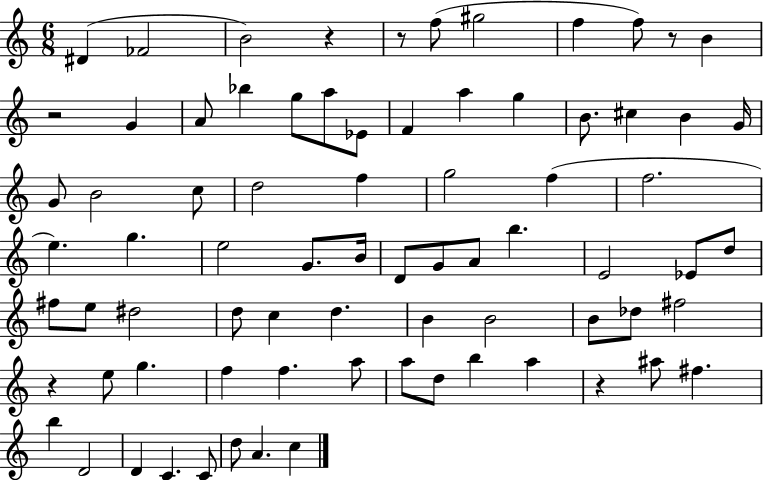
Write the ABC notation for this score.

X:1
T:
M:6/8
L:1/8
K:C
(^D2 _F4 | B4) z2 | z (f ^g4 | f2 f) z B2 |
z4 G2 | A _b2 g a _E | F2 a2 g2 | B3/2 ^c2 B2 G/2 |
G B4 c | d4 f2 | g4 (f2 | f6 |
e3) g3 | e4 G3/2 B/2 | D G A b3 | E4 _E d |
^f e ^d4 | d c2 d3 | B2 B4 | B _d ^f4 |
z2 e g3 | f2 f3 a | a d b2 a2 | z2 ^a ^f3 |
b2 D4 | D2 C3 C | d A3 c2 |]